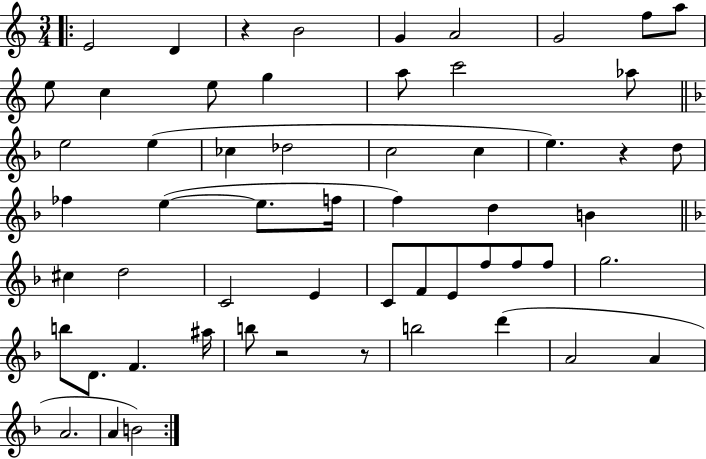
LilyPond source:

{
  \clef treble
  \numericTimeSignature
  \time 3/4
  \key c \major
  \repeat volta 2 { \bar ".|:" e'2 d'4 | r4 b'2 | g'4 a'2 | g'2 f''8 a''8 | \break e''8 c''4 e''8 g''4 | a''8 c'''2 aes''8 | \bar "||" \break \key f \major e''2 e''4( | ces''4 des''2 | c''2 c''4 | e''4.) r4 d''8 | \break fes''4 e''4~( e''8. f''16 | f''4) d''4 b'4 | \bar "||" \break \key d \minor cis''4 d''2 | c'2 e'4 | c'8 f'8 e'8 f''8 f''8 f''8 | g''2. | \break b''8 d'8. f'4. ais''16 | b''8 r2 r8 | b''2 d'''4( | a'2 a'4 | \break a'2. | a'4 b'2) | }
}